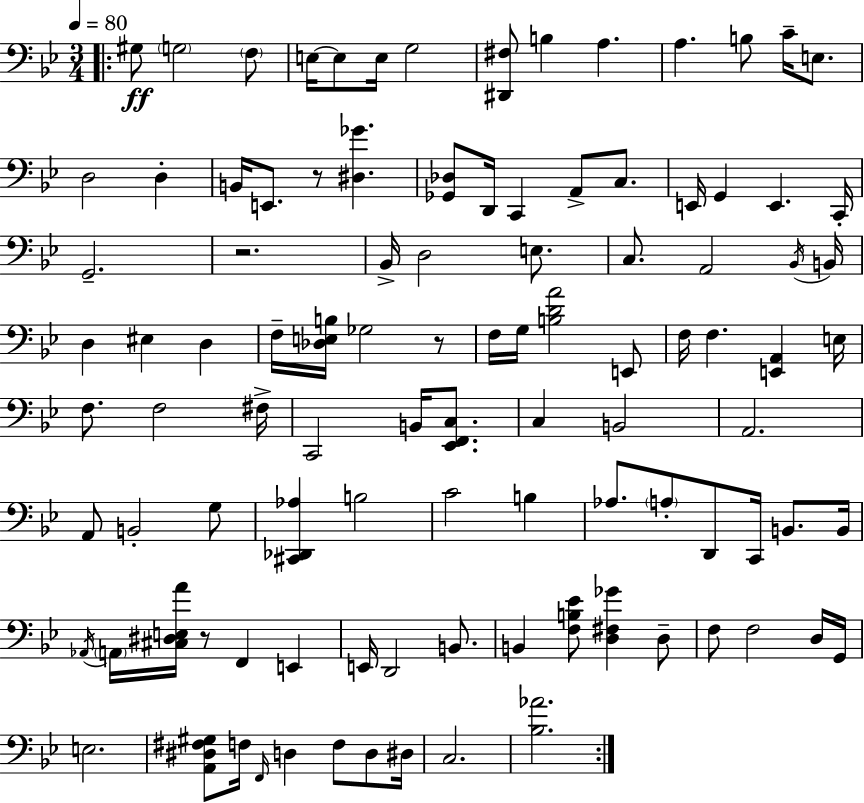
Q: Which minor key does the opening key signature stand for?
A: G minor